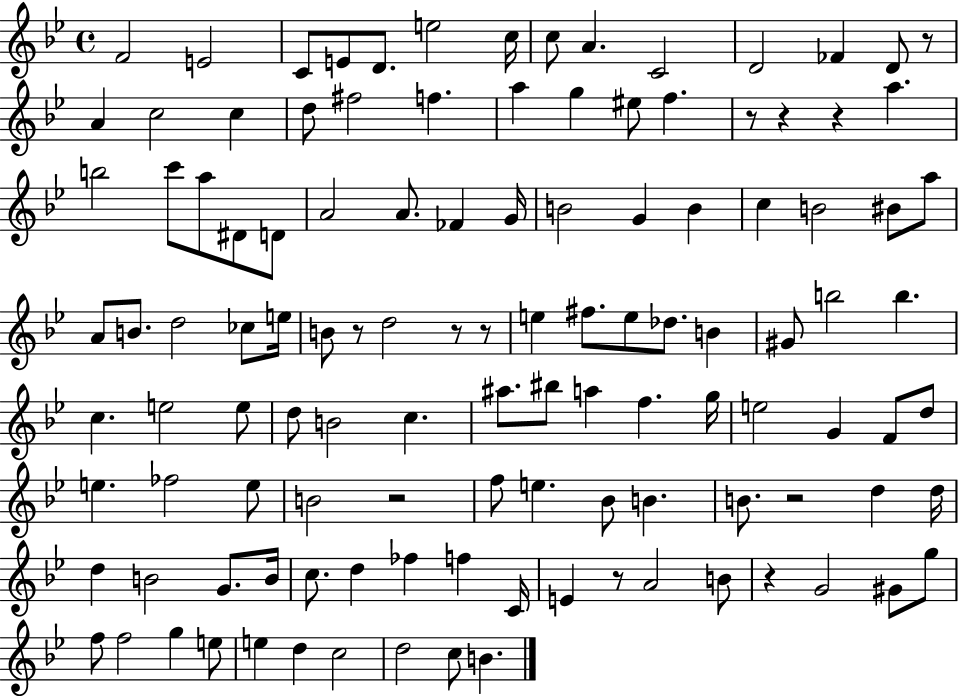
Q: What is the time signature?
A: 4/4